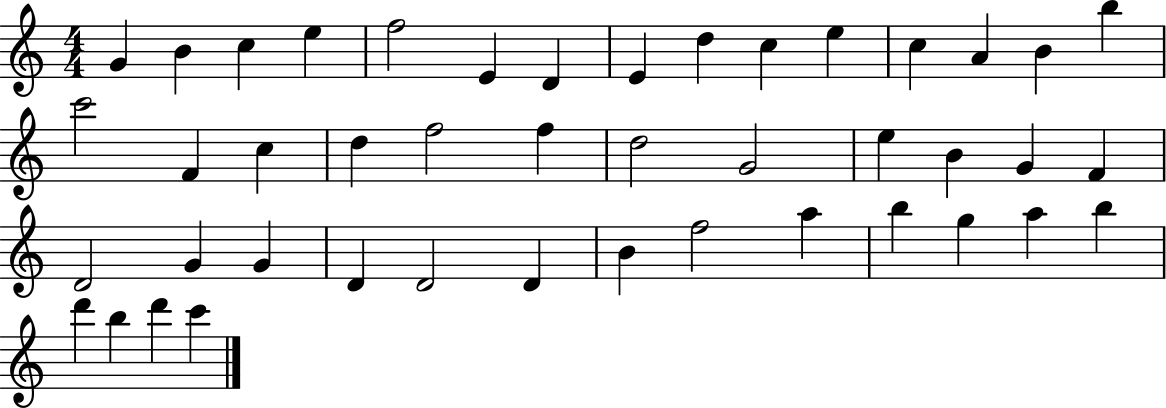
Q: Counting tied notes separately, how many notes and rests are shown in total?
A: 44